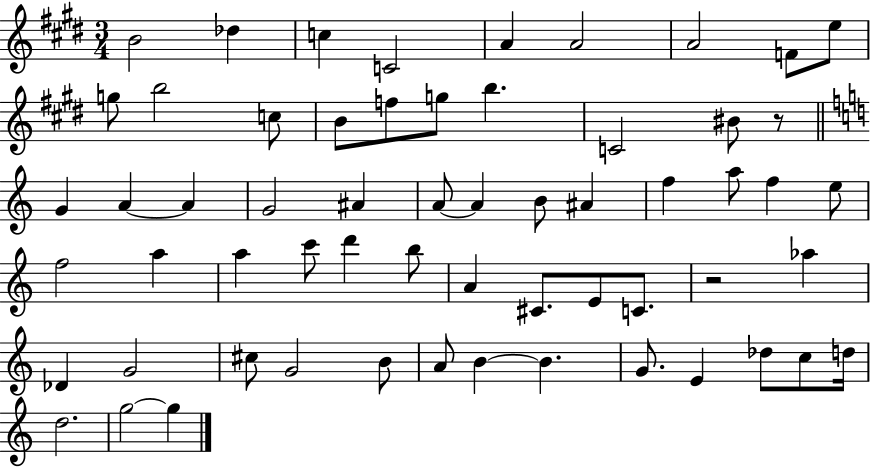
X:1
T:
M:3/4
L:1/8
K:E
B4 _d2 | =c2 =C4 | A2 A4 | A4 =F e |
=g b4 =c | B =f =g b3 | =C4 ^B z ||
K:Am
G2 A2- A2 | G4 ^A2 | A- A2 B ^A2 | f2 a f2 e |
f4 a2 | a2 c' d'2 b | A2 ^C3/2 E =C3/2 | z4 _a2 |
_D2 G4 | ^c G4 B | A B2- B3 | G3/2 E2 _d c =d/2 |
d6 | g4- g2 |]